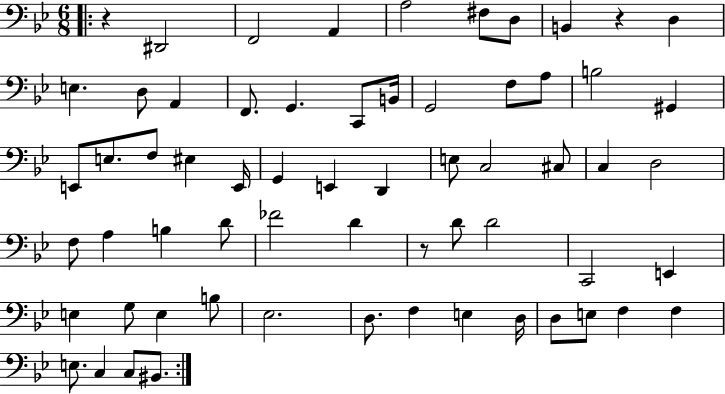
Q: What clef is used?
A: bass